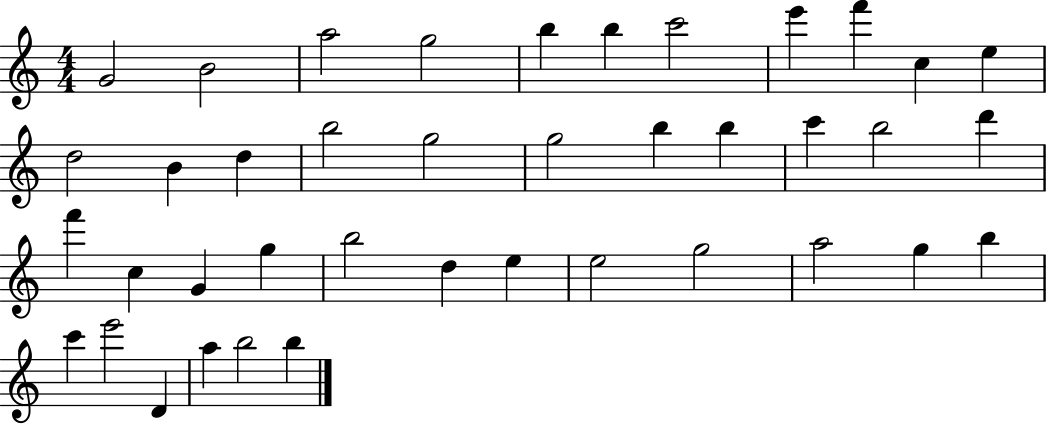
X:1
T:
M:4/4
L:1/8
K:C
G4 B4 | a4 g4 | b2 b2 c'4 | e'2 f'2 c2 e2 |
d4 B2 d2 | b4 g4 | g4 b2 b2 | c'2 b4 d'2 |
f'2 c2 G2 g2 | b4 d2 e2 | e4 g4 | a4 g2 b2 |
c'2 e'4 D2 | a2 b4 b2 |]